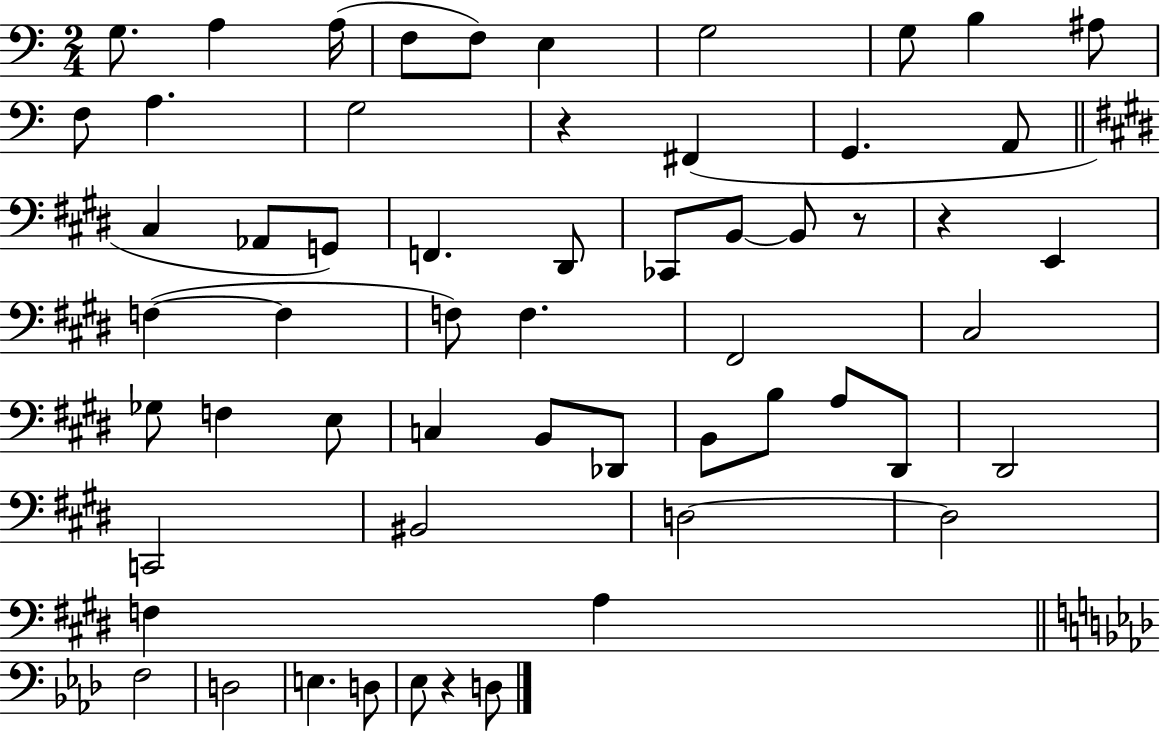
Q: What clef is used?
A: bass